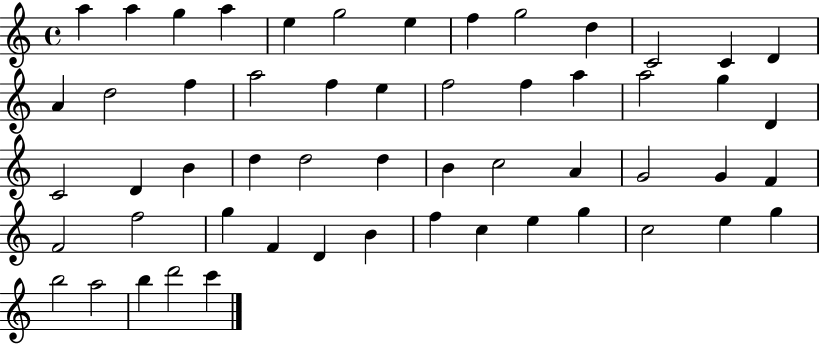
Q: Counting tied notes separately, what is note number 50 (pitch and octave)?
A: G5